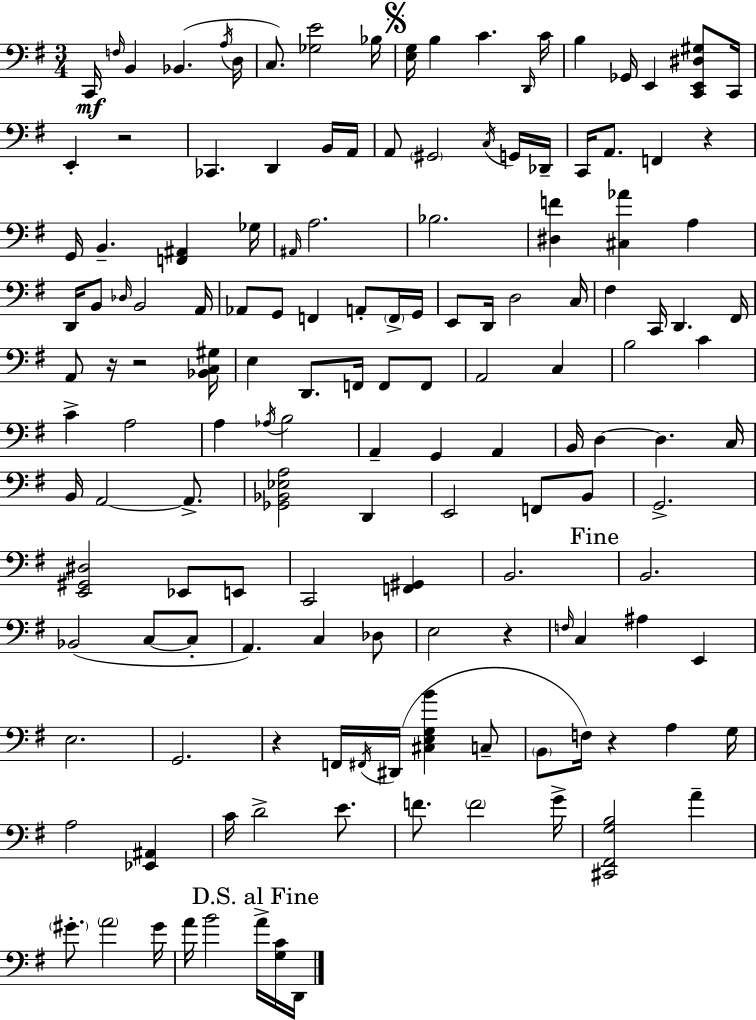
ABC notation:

X:1
T:
M:3/4
L:1/8
K:Em clef=bass
!mf!C,,/2 {=F,/2} B,,2 (_B,,3 {/A,/2} D,/2 | C,3/2) [_G,E]4 _B,/2 !segno!| [E,G,]/2 B,2 C3 {D,,/2} C/2 | B,2 _G,,/2 E,,2 [C,,E,,^D,^G,] C,,/2 |
.E,,2 z4 | _C,,3 D,,2 B,,/2 A,,/2 | A,, ^G,,4 {/C,/2} =G,,/2 !tenuto!_D,,/2 | C,,/2 A,,3/2 =F,,2 z2 |
G,,/2 !tenuto!B,,3 [=F,,^A,,]2 _G,/2 | {^A,,/2} =A,6 | _B,6 | [^D,=F]2 [^C,_A]2 =A,2 |
D,,/2 B,, {_D,/2} B,,4 A,,/2 | _A,, G,, =F,,2 .=A,, !accent!=F,,/2 G,,/2 | E,, D,,/2 D,4 C,/2 | F,2 C,,/2 D,,3 F,,/2 |
A,, z/2 z4 [_B,,C,^G,]/2 | E,2 D,,3/2 =F,,/2 =F,, =F,, | A,,4 C,2 | B,4 C2 |
!accent!C2 A,4 | A,2 {/_A,/2} B,4 | !tenuto!A,,2 G,,2 A,,2 | B,,/2 D,2- D,3 C,/2 |
B,,/2 A,,4- !accent!A,,3/2 | [_G,,_B,,_E,A,]4 D,,2 | E,,4 =F,, B,, | !accent!G,,6 |
[E,,^G,,^D,]4 _E,, =E,, | C,,4 [=F,,^G,,]2 | B,,6 "^Fine"| B,,6 |
(_B,,4 C,- .C, | A,,3) C,2 _D, | E,4 z2 | {=F,/2} C,2 ^A,2 E,,2 |
E,6 | G,,6 | z2 =F,,/2 {/^F,,/2} (^D,,/2 [^C,E,G,B]2 !tenuto!=C, | B,, =F,/2) z2 A,2 G,/2 |
A,4 [_E,,^A,,]2 | C/2 !accent!D4 E3/2 | =F3/2 =F4 !accent!G/2 | [^C,,F,,G,B,]4 !tenuto!A2 |
.^G3/2 A4 ^G/2 | A/2 B4 !accent!A/2 [G,C]/2 D,,/2 "^D.S. al Fine"|]